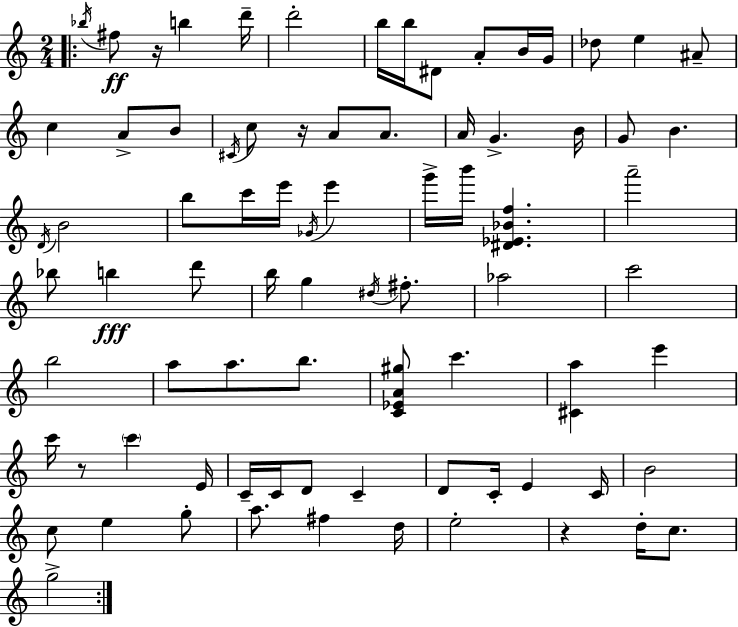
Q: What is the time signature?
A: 2/4